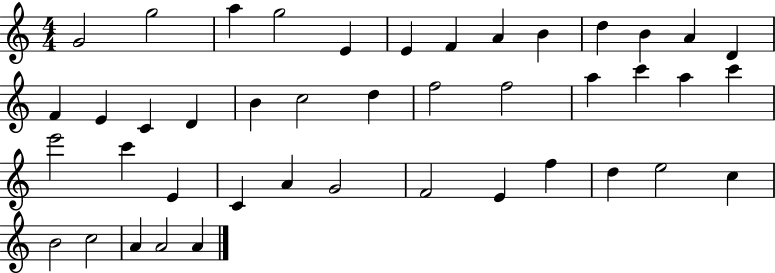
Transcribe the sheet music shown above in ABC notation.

X:1
T:
M:4/4
L:1/8
K:C
G4 g4 | a2 g4 E2 | E2 F2 A2 B2 | d2 B2 A2 D2 |
F2 E2 C2 D2 | B2 c4 d2 | f4 f4 | a2 c'2 a2 c'2 |
e'4 c'2 E2 | C2 A2 G4 | F4 E2 f2 | d2 e4 c2 |
B4 c4 | A2 A4 A2 |]